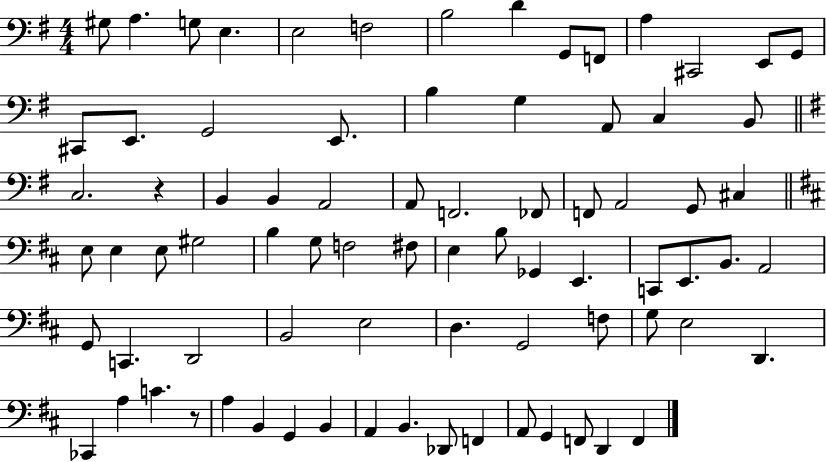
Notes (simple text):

G#3/e A3/q. G3/e E3/q. E3/h F3/h B3/h D4/q G2/e F2/e A3/q C#2/h E2/e G2/e C#2/e E2/e. G2/h E2/e. B3/q G3/q A2/e C3/q B2/e C3/h. R/q B2/q B2/q A2/h A2/e F2/h. Fb2/e F2/e A2/h G2/e C#3/q E3/e E3/q E3/e G#3/h B3/q G3/e F3/h F#3/e E3/q B3/e Gb2/q E2/q. C2/e E2/e. B2/e. A2/h G2/e C2/q. D2/h B2/h E3/h D3/q. G2/h F3/e G3/e E3/h D2/q. Cb2/q A3/q C4/q. R/e A3/q B2/q G2/q B2/q A2/q B2/q. Db2/e F2/q A2/e G2/q F2/e D2/q F2/q